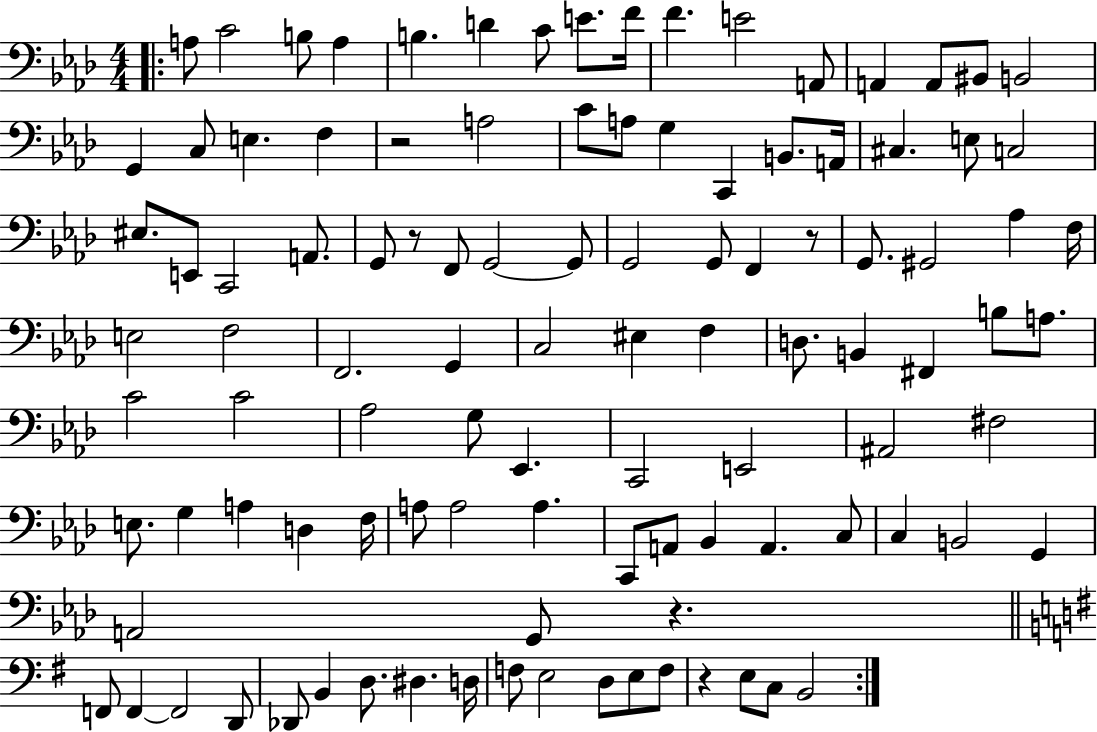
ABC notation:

X:1
T:
M:4/4
L:1/8
K:Ab clef=bass
|: =A, C4 =B, =A,2 | =B,3 =D2 C =E3/2 F/2 | F3 =E4 =A,, | =A,,2 =A,, ^B,, =B,,4 |
G,,2 C, =E,3 F,2 | z4 =A,4 | C =A, G,2 C,,2 =B,,3/2 =A,,/2 | ^C,3 =E, =C,4 |
^E,3/2 =E,, C,,4 =A,,3/2 | G,, z F,, G,,4- G,, | G,,4 G,, F,,2 z | G,,3/2 ^G,,4 A,2 F,/2 |
=E,4 F,4 | F,,6 G,,2 | C,4 ^E,2 F,2 | =D,3/2 =B,,2 ^F,,2 =B, =A,3/2 |
C4 C4 | A,4 G, E,,3 | C,,4 =E,,4 | ^A,,4 ^F,4 |
=E,3/2 G,2 =A,2 =D,2 F,/2 | =A, =A,4 =A,3 | C,, =A,, B,,2 =A,,3 C, | C,2 =B,,4 G,,2 |
=A,,4 G,, z3 ||
K:Em clef=bass
=F,, =F,,2- =F,,4 D,, | _D,, B,,2 =D,3/2 ^D,3 =D,/2 | =F, E,4 D, E, =F, | z2 E, C, B,,4 :|